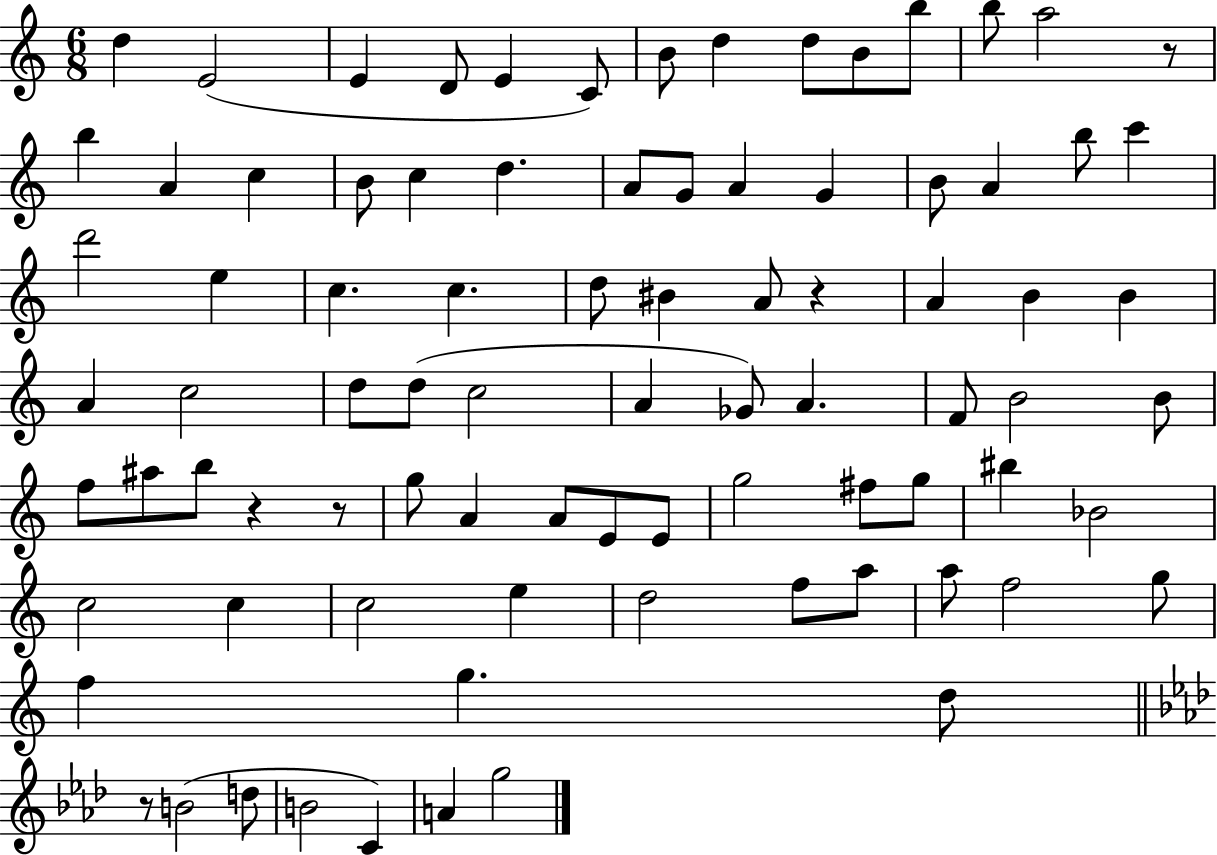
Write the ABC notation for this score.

X:1
T:
M:6/8
L:1/8
K:C
d2 (E4 | E2 D E2 C) | B d2 d B b | b a4 z |
b2 A2 c2 | B c2 d3 | A G A2 G2 | B A2 b c'2 |
d'4 e2 | c3 c3 | d ^B2 A z2 | A2 B2 B2 |
A2 c4 | d (d c4 | A2 _G) A3 | F B4 B |
f ^a b z2 z | g A2 A E E | g4 ^f g | ^b2 _B4 |
c4 c2 | c4 e2 | d4 f a | a f4 g |
f2 g3 d ||
K:Fm
z (=B4 =d | =B4 C2) | =A2 g4 |]